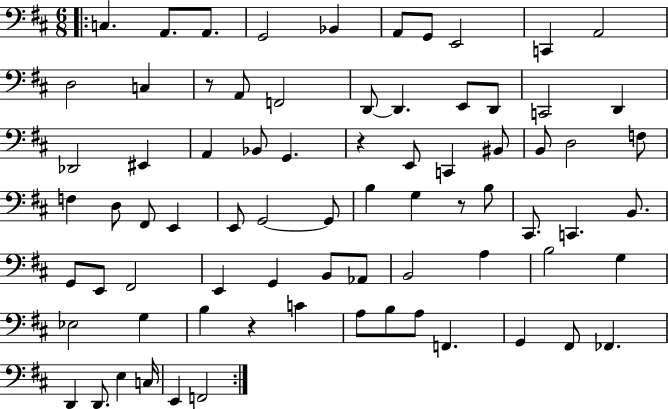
{
  \clef bass
  \numericTimeSignature
  \time 6/8
  \key d \major
  \repeat volta 2 { \bar ".|:" c4. a,8. a,8. | g,2 bes,4 | a,8 g,8 e,2 | c,4 a,2 | \break d2 c4 | r8 a,8 f,2 | d,8~ d,4. e,8 d,8 | c,2 d,4 | \break des,2 eis,4 | a,4 bes,8 g,4. | r4 e,8 c,4 bis,8 | b,8 d2 f8 | \break f4 d8 fis,8 e,4 | e,8 g,2~ g,8 | b4 g4 r8 b8 | cis,8. c,4. b,8. | \break g,8 e,8 fis,2 | e,4 g,4 b,8 aes,8 | b,2 a4 | b2 g4 | \break ees2 g4 | b4 r4 c'4 | a8 b8 a8 f,4. | g,4 fis,8 fes,4. | \break d,4 d,8. e4 c16 | e,4 f,2 | }
}